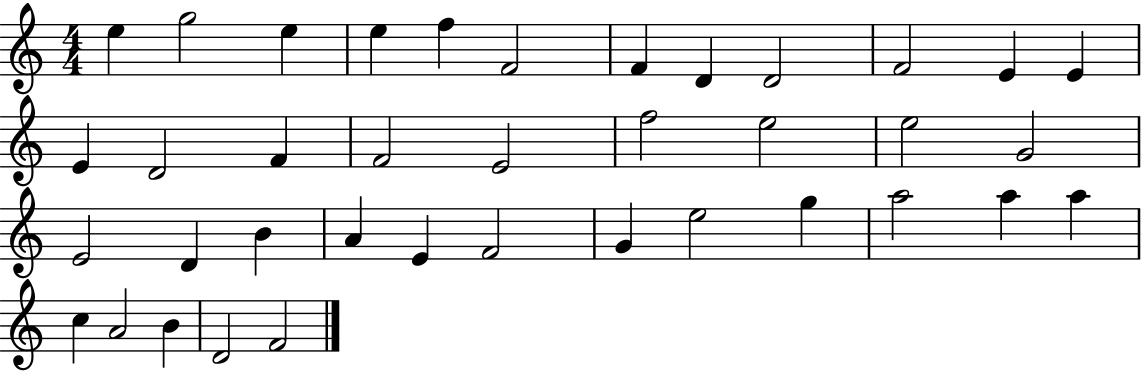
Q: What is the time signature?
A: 4/4